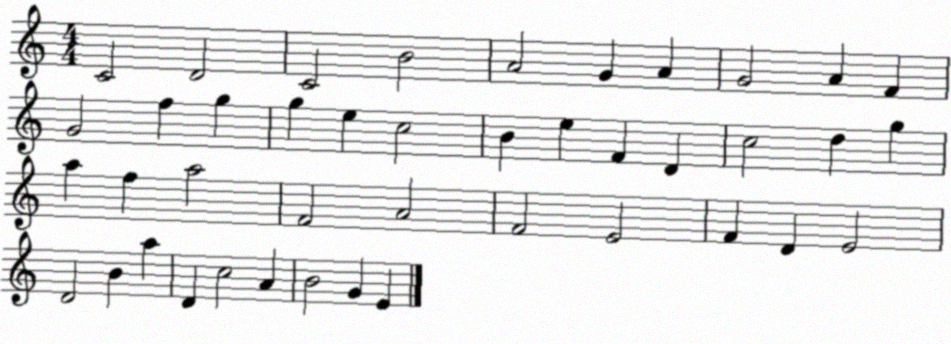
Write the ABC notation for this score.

X:1
T:
M:4/4
L:1/8
K:C
C4 D4 | C4 B4 | A4 G2 A2 | G4 A2 F2 |
G4 f2 g2 | g2 e2 c4 | B2 e2 F2 D2 | c4 d2 g2 |
a2 f2 a4 | F4 A4 | F4 E4 | F2 D2 E4 |
D4 B2 a2 | D2 c4 A2 | B4 G2 E2 |]